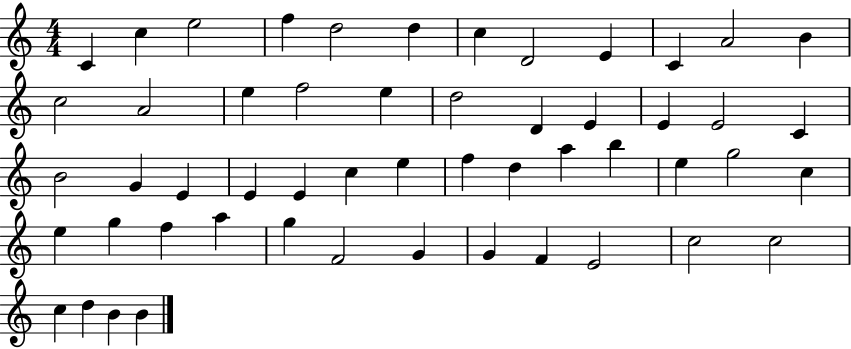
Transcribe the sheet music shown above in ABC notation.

X:1
T:
M:4/4
L:1/8
K:C
C2 c2 e4 | f2 d4 d2 | c2 D4 E2 | C2 A4 B2 |
c4 A4 | e2 f4 e2 | d4 D2 E2 | E2 E4 C2 |
B4 G2 E2 | E2 E2 c2 e2 | f2 d2 a2 b2 | e2 g4 c2 |
e2 g2 f2 a2 | g2 F4 G2 | G2 F2 E4 | c4 c4 |
c2 d2 B2 B2 |]